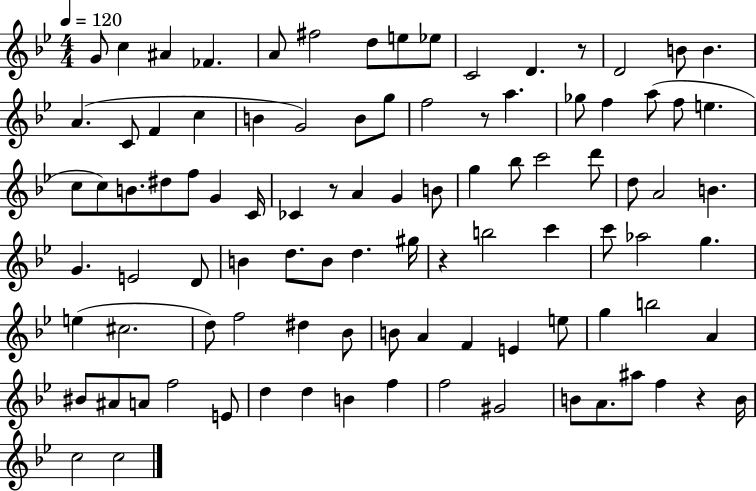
G4/e C5/q A#4/q Fb4/q. A4/e F#5/h D5/e E5/e Eb5/e C4/h D4/q. R/e D4/h B4/e B4/q. A4/q. C4/e F4/q C5/q B4/q G4/h B4/e G5/e F5/h R/e A5/q. Gb5/e F5/q A5/e F5/e E5/q. C5/e C5/e B4/e. D#5/e F5/e G4/q C4/s Cb4/q R/e A4/q G4/q B4/e G5/q Bb5/e C6/h D6/e D5/e A4/h B4/q. G4/q. E4/h D4/e B4/q D5/e. B4/e D5/q. G#5/s R/q B5/h C6/q C6/e Ab5/h G5/q. E5/q C#5/h. D5/e F5/h D#5/q Bb4/e B4/e A4/q F4/q E4/q E5/e G5/q B5/h A4/q B#4/e A#4/e A4/e F5/h E4/e D5/q D5/q B4/q F5/q F5/h G#4/h B4/e A4/e. A#5/e F5/q R/q B4/s C5/h C5/h